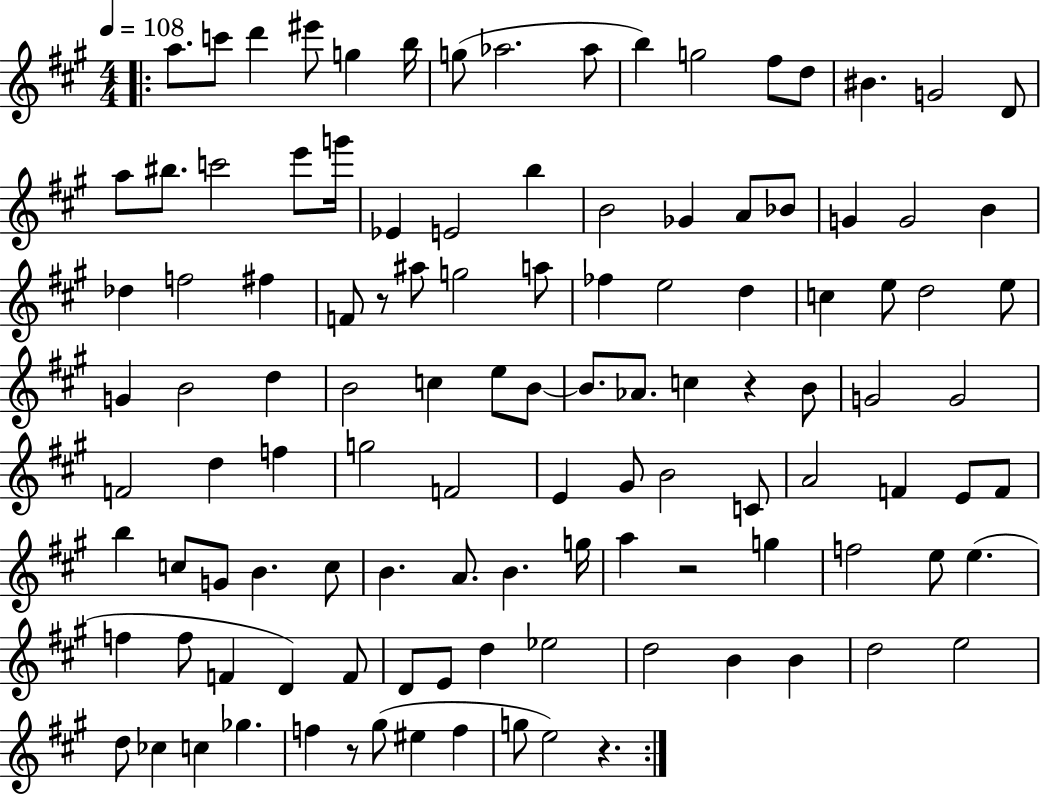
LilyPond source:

{
  \clef treble
  \numericTimeSignature
  \time 4/4
  \key a \major
  \tempo 4 = 108
  \repeat volta 2 { \bar ".|:" a''8. c'''8 d'''4 eis'''8 g''4 b''16 | g''8( aes''2. aes''8 | b''4) g''2 fis''8 d''8 | bis'4. g'2 d'8 | \break a''8 bis''8. c'''2 e'''8 g'''16 | ees'4 e'2 b''4 | b'2 ges'4 a'8 bes'8 | g'4 g'2 b'4 | \break des''4 f''2 fis''4 | f'8 r8 ais''8 g''2 a''8 | fes''4 e''2 d''4 | c''4 e''8 d''2 e''8 | \break g'4 b'2 d''4 | b'2 c''4 e''8 b'8~ | b'8. aes'8. c''4 r4 b'8 | g'2 g'2 | \break f'2 d''4 f''4 | g''2 f'2 | e'4 gis'8 b'2 c'8 | a'2 f'4 e'8 f'8 | \break b''4 c''8 g'8 b'4. c''8 | b'4. a'8. b'4. g''16 | a''4 r2 g''4 | f''2 e''8 e''4.( | \break f''4 f''8 f'4 d'4) f'8 | d'8 e'8 d''4 ees''2 | d''2 b'4 b'4 | d''2 e''2 | \break d''8 ces''4 c''4 ges''4. | f''4 r8 gis''8( eis''4 f''4 | g''8 e''2) r4. | }
}